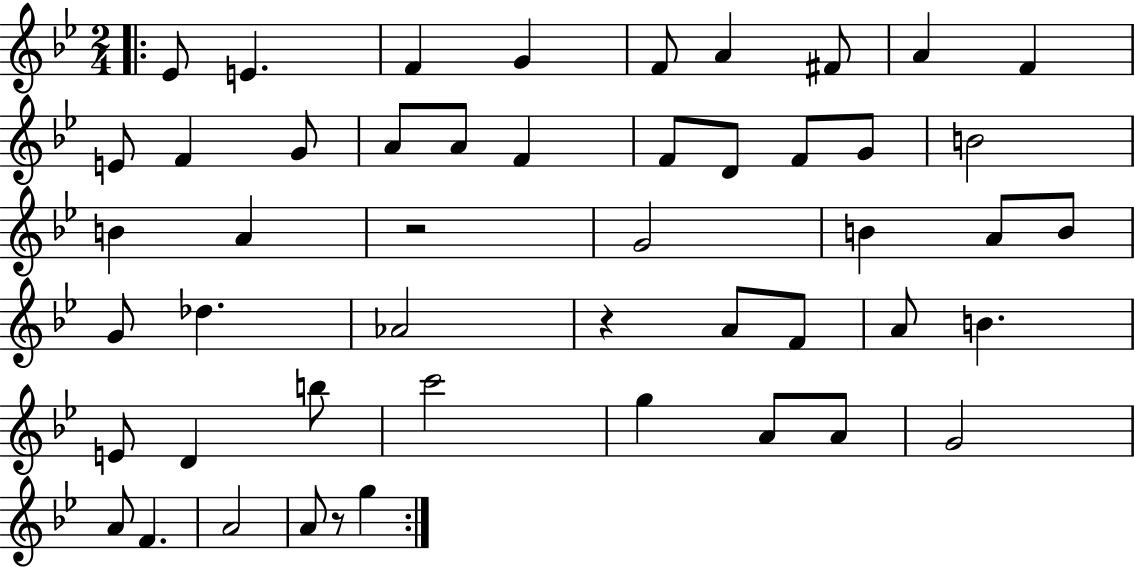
Eb4/e E4/q. F4/q G4/q F4/e A4/q F#4/e A4/q F4/q E4/e F4/q G4/e A4/e A4/e F4/q F4/e D4/e F4/e G4/e B4/h B4/q A4/q R/h G4/h B4/q A4/e B4/e G4/e Db5/q. Ab4/h R/q A4/e F4/e A4/e B4/q. E4/e D4/q B5/e C6/h G5/q A4/e A4/e G4/h A4/e F4/q. A4/h A4/e R/e G5/q